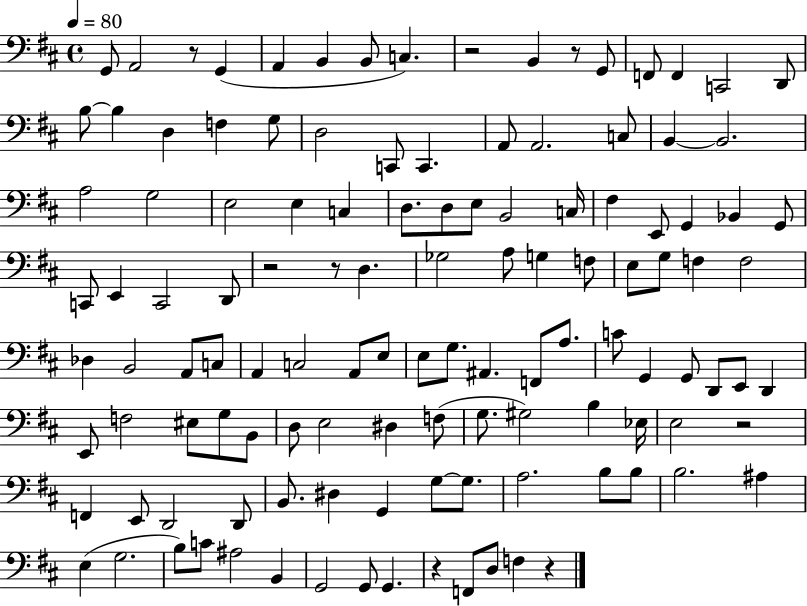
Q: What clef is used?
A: bass